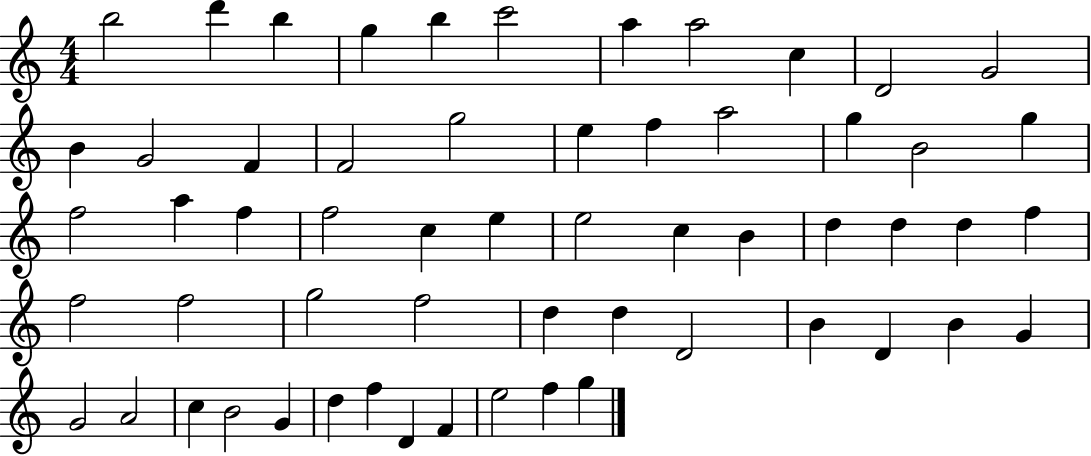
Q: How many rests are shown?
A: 0